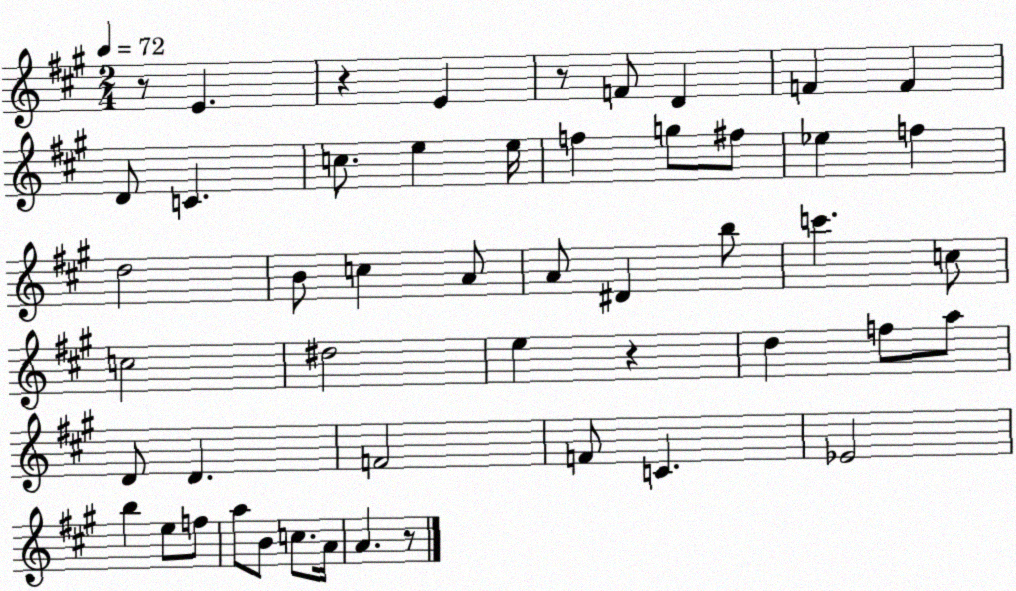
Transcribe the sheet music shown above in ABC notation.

X:1
T:
M:2/4
L:1/8
Q:1/4=72
K:A
z E3 | z2 E2 | z =F D2 | =F2 =F2 |
D =C3 | =c3/2 e2 e/2 | =f2 =g ^f | _e2 =f2 |
d4 | B =c2 A | A ^D2 b | =c'3 =c |
=c4 | ^d4 | e2 z2 | d2 =f a |
D D3 | =F4 | =F =C3 | _E4 |
b2 e =f | a B =c3/2 A/2 | A3 z |]